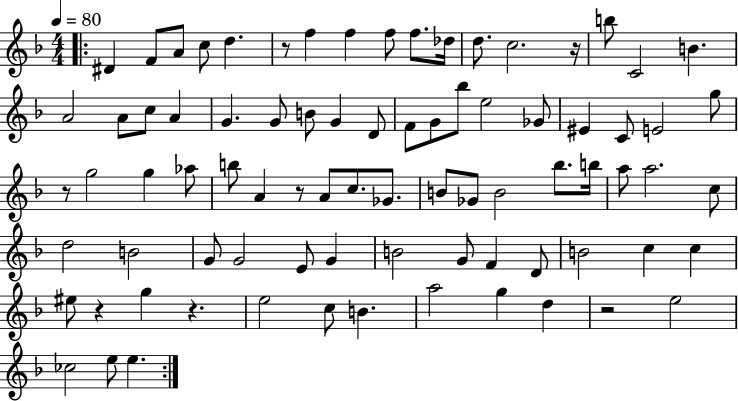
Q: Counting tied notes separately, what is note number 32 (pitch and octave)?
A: E4